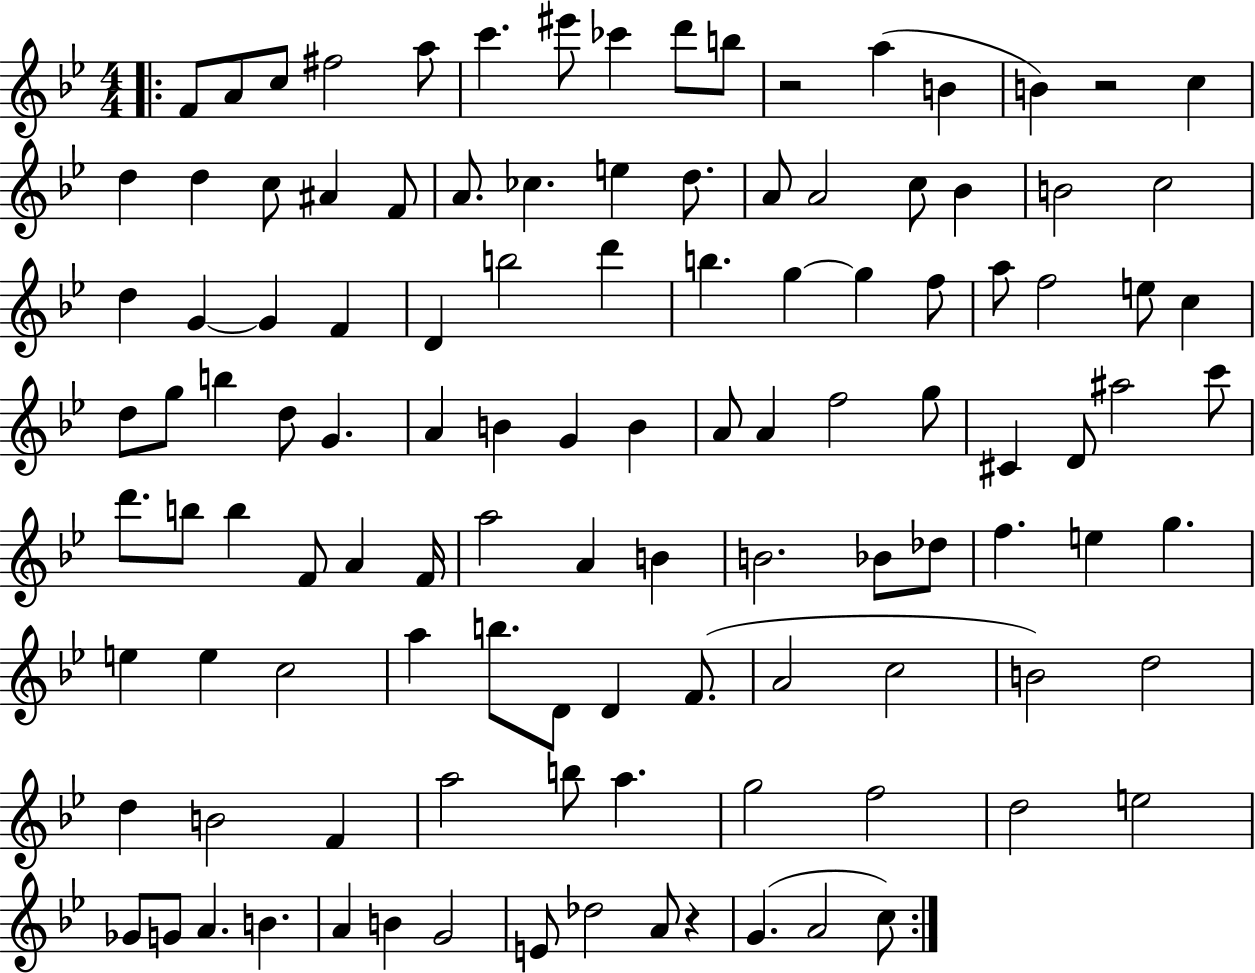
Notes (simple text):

F4/e A4/e C5/e F#5/h A5/e C6/q. E#6/e Cb6/q D6/e B5/e R/h A5/q B4/q B4/q R/h C5/q D5/q D5/q C5/e A#4/q F4/e A4/e. Cb5/q. E5/q D5/e. A4/e A4/h C5/e Bb4/q B4/h C5/h D5/q G4/q G4/q F4/q D4/q B5/h D6/q B5/q. G5/q G5/q F5/e A5/e F5/h E5/e C5/q D5/e G5/e B5/q D5/e G4/q. A4/q B4/q G4/q B4/q A4/e A4/q F5/h G5/e C#4/q D4/e A#5/h C6/e D6/e. B5/e B5/q F4/e A4/q F4/s A5/h A4/q B4/q B4/h. Bb4/e Db5/e F5/q. E5/q G5/q. E5/q E5/q C5/h A5/q B5/e. D4/e D4/q F4/e. A4/h C5/h B4/h D5/h D5/q B4/h F4/q A5/h B5/e A5/q. G5/h F5/h D5/h E5/h Gb4/e G4/e A4/q. B4/q. A4/q B4/q G4/h E4/e Db5/h A4/e R/q G4/q. A4/h C5/e